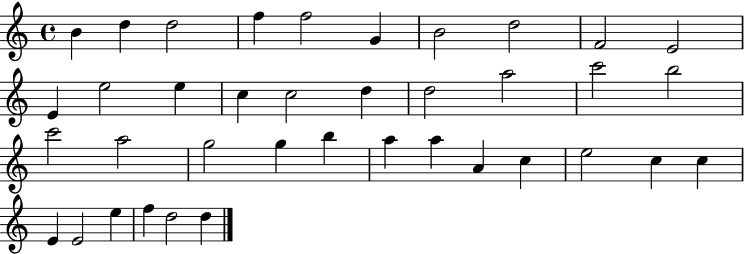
X:1
T:
M:C
L:1/8
K:C
B2 d2 d4 | f2 f4 G2 | B4 d4 | F4 E4 |
E2 e4 e2 | c2 c4 d2 | d4 a4 | c'4 b4 |
c'4 a4 | g4 g2 b2 | a2 a2 A2 c2 | e4 c2 c2 |
E2 E4 e2 | f2 d4 d2 |]